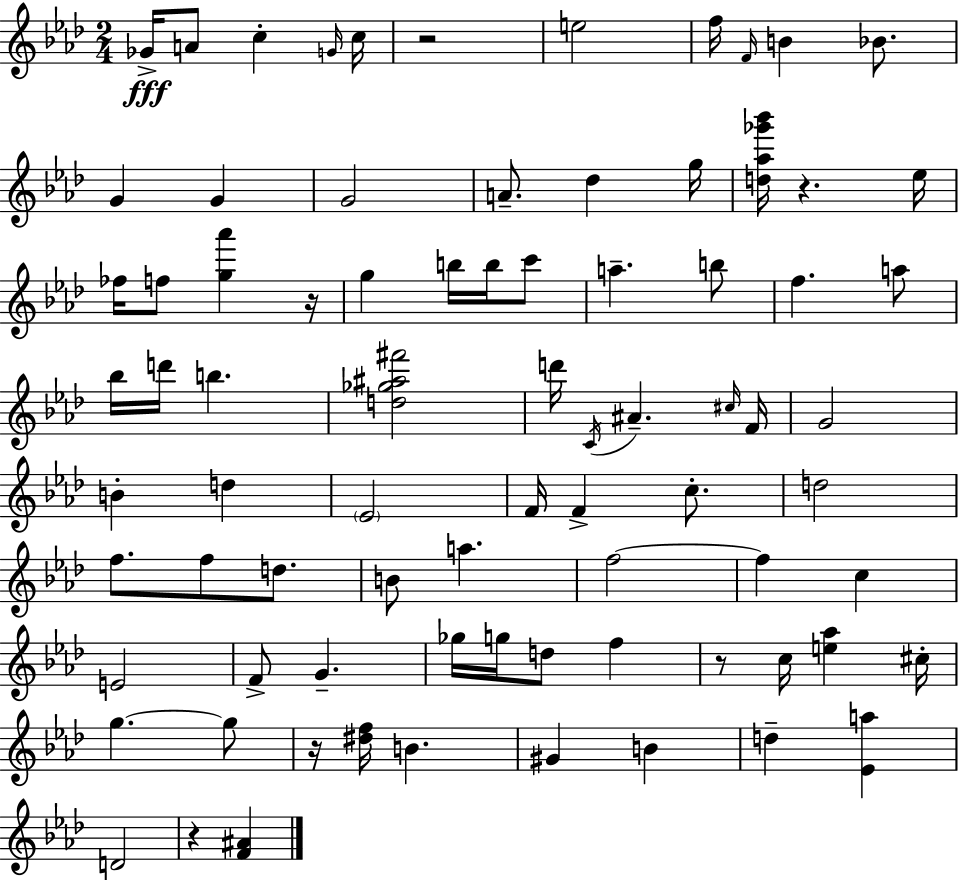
X:1
T:
M:2/4
L:1/8
K:Ab
!fff!!accent!_G/2 =A .c2 {=G/2} c/2 | z4 | =e4 | f/2 {F/2} =B2 _B3/2 |
G2 G2 | G4 | !tenuto!=A3/2 d2 g/2 | [=da_g'b']/2 z3 e/2 |
_f/2 =f [ga']2 z/2 | g2 =b/2 =b/2 c' | !tenuto!=a3 =b | f3 =a |
b/2 =d'/2 =b3 | [=d_g^a^f']4 | =d'/2 {/C/2} !tenuto!^A3 {^c/2} F/2 | G4 |
.=B2 =d2 | E4 | F/2 !accent!F2 .c3/2 | =d4 |
f3/2 f =d3/2 | =B =a3 | f4- | f2 c2 |
=E4 | !accent!F !tenuto!G3 | _g/2 =g/2 =d f2 | z c/2 [=ea]2 .^c/2 |
g3- g | z/2 [^df]/2 =B3 | ^G2 =B2 | !tenuto!=d2 [E=a]2 |
=D4 | z2 [F^A]2 |]